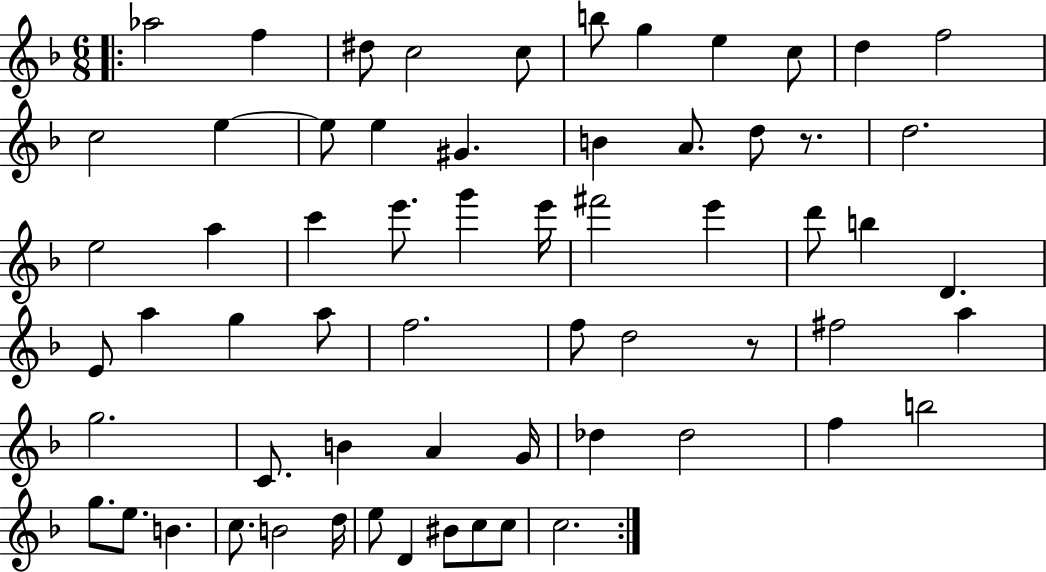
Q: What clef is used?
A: treble